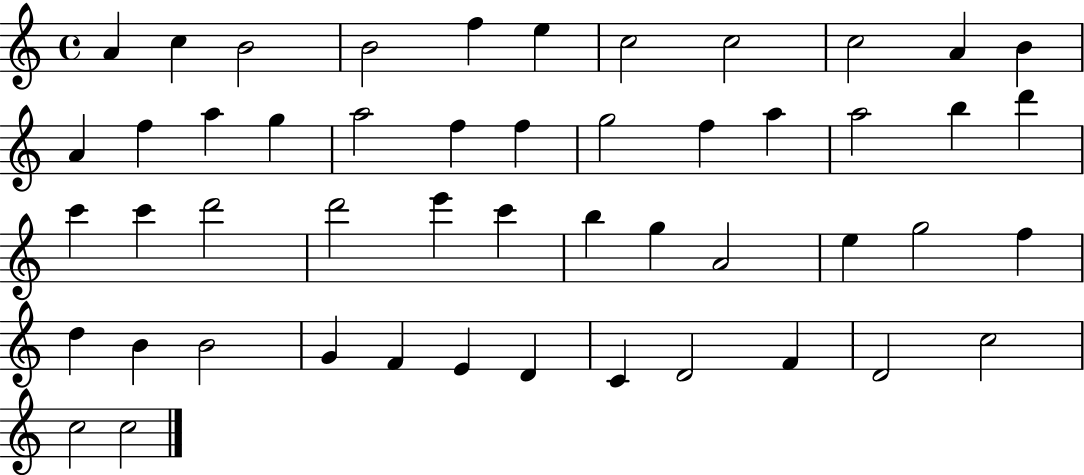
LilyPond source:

{
  \clef treble
  \time 4/4
  \defaultTimeSignature
  \key c \major
  a'4 c''4 b'2 | b'2 f''4 e''4 | c''2 c''2 | c''2 a'4 b'4 | \break a'4 f''4 a''4 g''4 | a''2 f''4 f''4 | g''2 f''4 a''4 | a''2 b''4 d'''4 | \break c'''4 c'''4 d'''2 | d'''2 e'''4 c'''4 | b''4 g''4 a'2 | e''4 g''2 f''4 | \break d''4 b'4 b'2 | g'4 f'4 e'4 d'4 | c'4 d'2 f'4 | d'2 c''2 | \break c''2 c''2 | \bar "|."
}